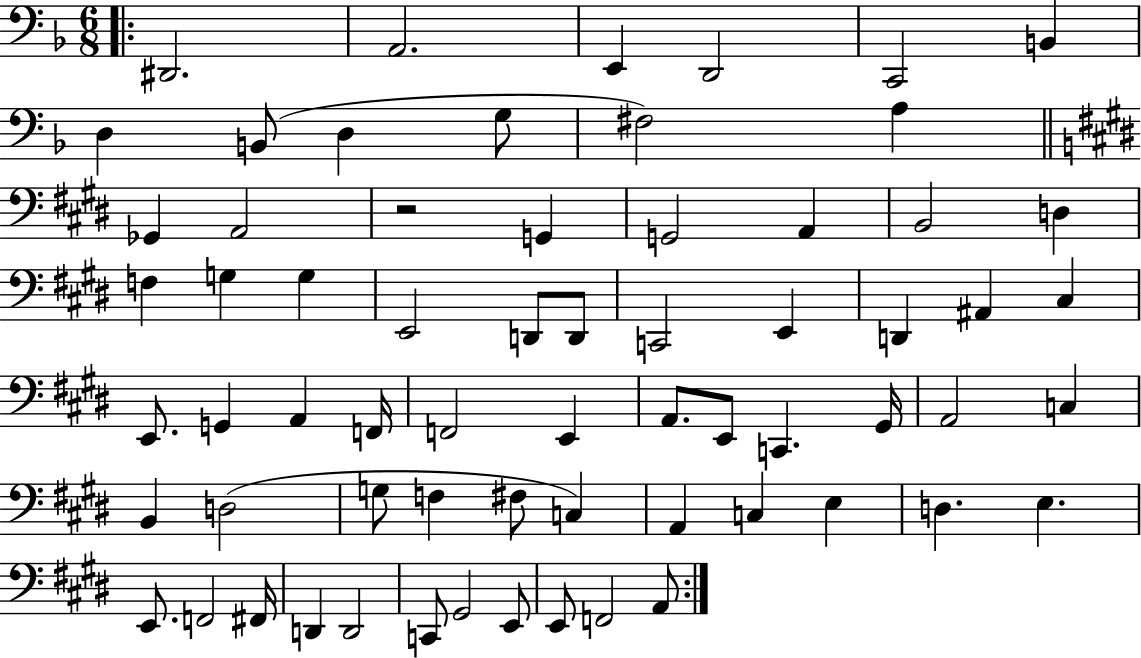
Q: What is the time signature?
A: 6/8